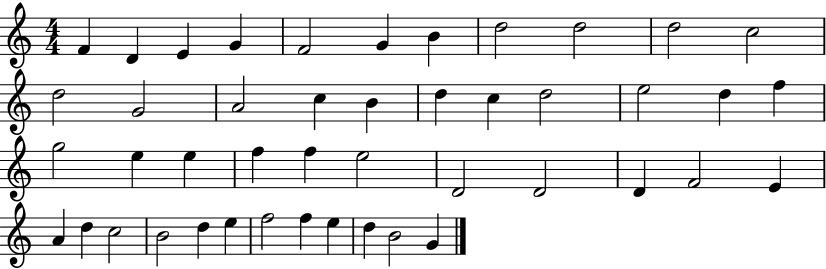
F4/q D4/q E4/q G4/q F4/h G4/q B4/q D5/h D5/h D5/h C5/h D5/h G4/h A4/h C5/q B4/q D5/q C5/q D5/h E5/h D5/q F5/q G5/h E5/q E5/q F5/q F5/q E5/h D4/h D4/h D4/q F4/h E4/q A4/q D5/q C5/h B4/h D5/q E5/q F5/h F5/q E5/q D5/q B4/h G4/q